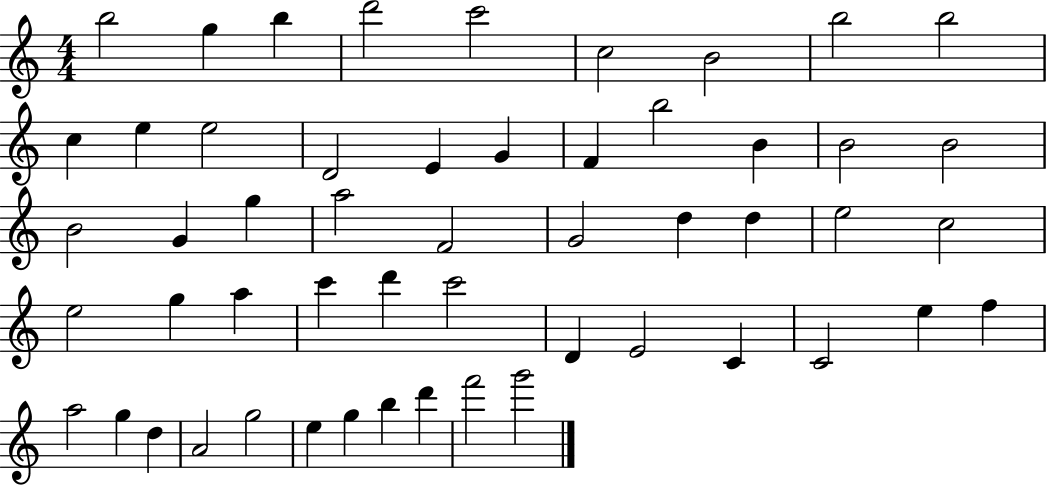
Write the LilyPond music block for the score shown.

{
  \clef treble
  \numericTimeSignature
  \time 4/4
  \key c \major
  b''2 g''4 b''4 | d'''2 c'''2 | c''2 b'2 | b''2 b''2 | \break c''4 e''4 e''2 | d'2 e'4 g'4 | f'4 b''2 b'4 | b'2 b'2 | \break b'2 g'4 g''4 | a''2 f'2 | g'2 d''4 d''4 | e''2 c''2 | \break e''2 g''4 a''4 | c'''4 d'''4 c'''2 | d'4 e'2 c'4 | c'2 e''4 f''4 | \break a''2 g''4 d''4 | a'2 g''2 | e''4 g''4 b''4 d'''4 | f'''2 g'''2 | \break \bar "|."
}